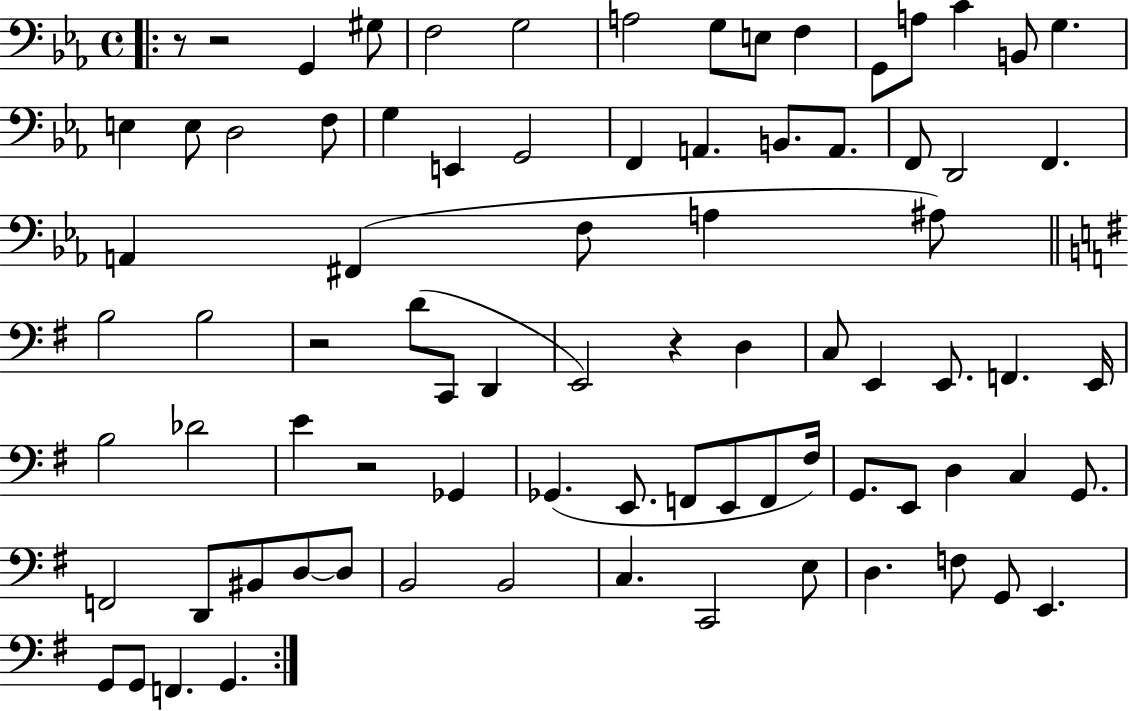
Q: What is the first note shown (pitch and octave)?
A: G2